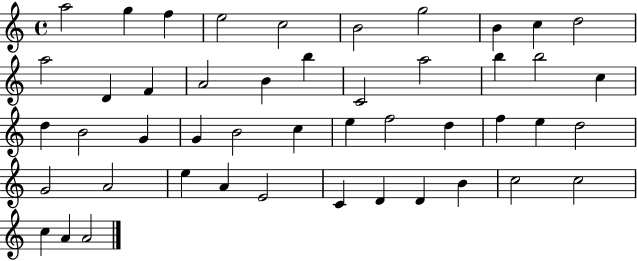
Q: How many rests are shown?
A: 0